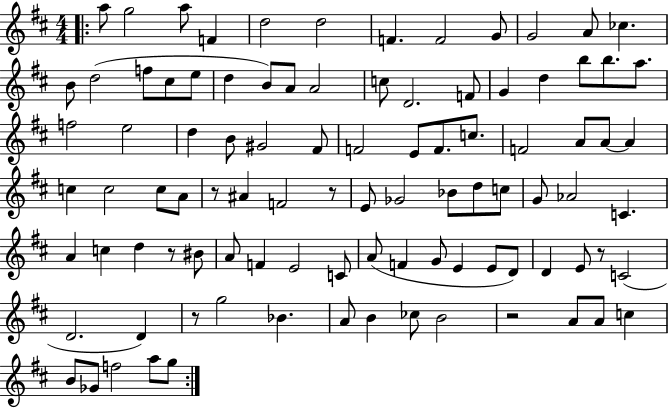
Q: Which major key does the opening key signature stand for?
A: D major